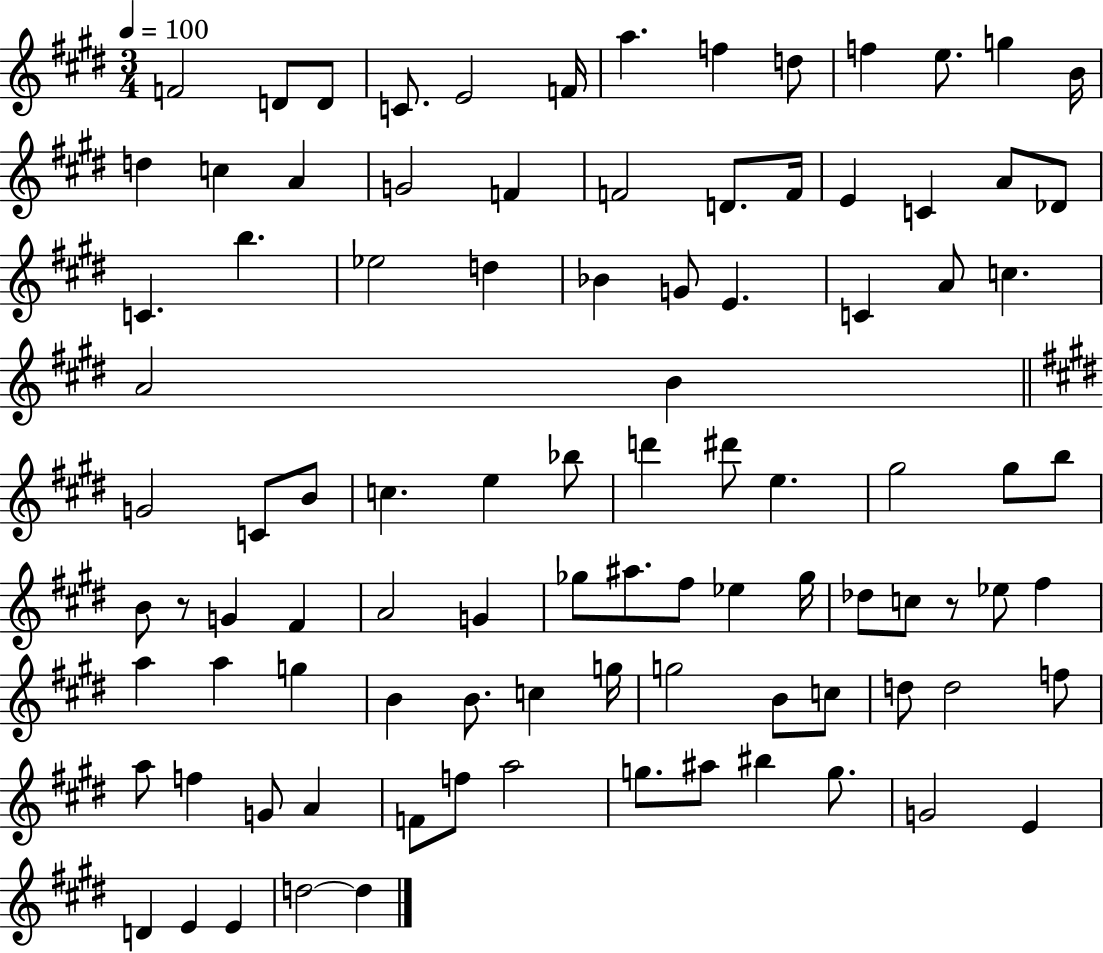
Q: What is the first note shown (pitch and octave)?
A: F4